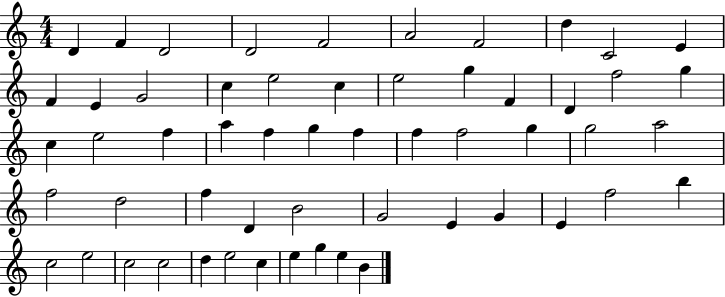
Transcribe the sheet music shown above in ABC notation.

X:1
T:
M:4/4
L:1/8
K:C
D2 F2 D4 | D4 F4 | A4 F4 | d2 C4 E2 |
F2 E2 G4 | c2 e4 c2 | e4 g2 F2 | D2 f4 g2 |
c2 e4 f2 | a2 f2 g2 f2 | f2 f4 g2 | g4 a4 |
f4 d4 | f2 D2 B4 | G4 E2 G2 | E2 f4 b2 |
c4 e4 | c4 c4 | d2 e4 c2 | e2 g2 e2 B2 |]